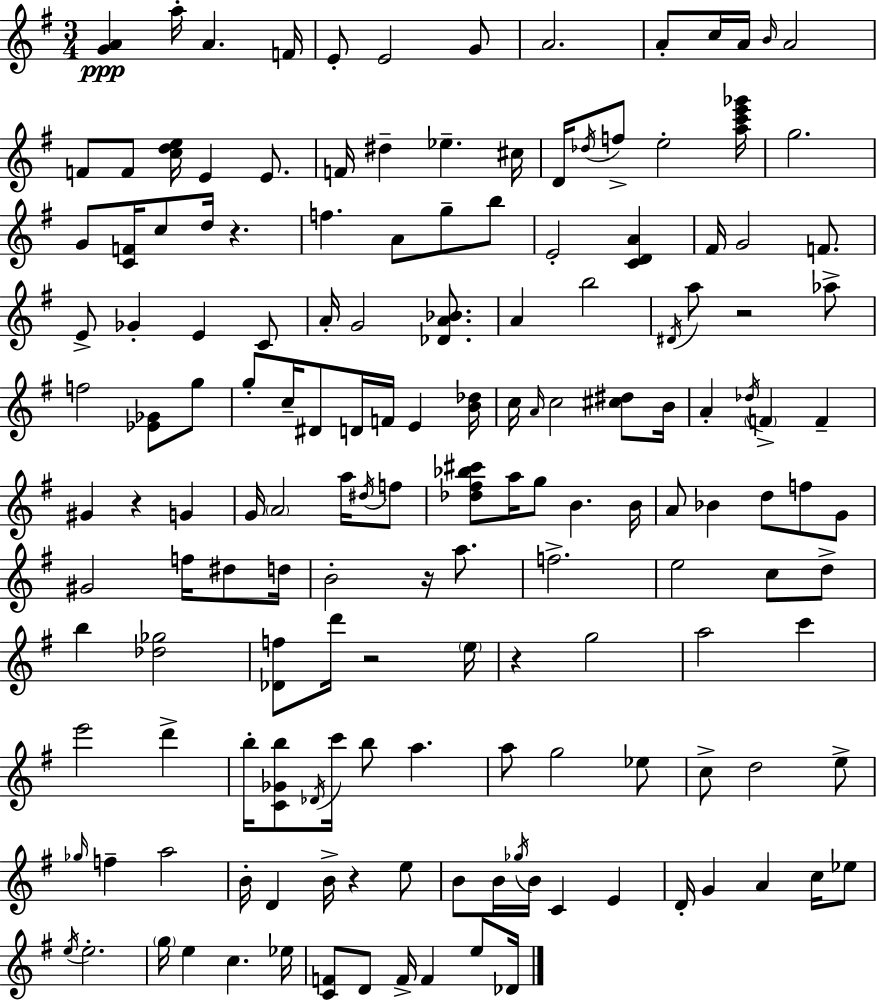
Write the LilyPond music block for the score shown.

{
  \clef treble
  \numericTimeSignature
  \time 3/4
  \key g \major
  <g' a'>4\ppp a''16-. a'4. f'16 | e'8-. e'2 g'8 | a'2. | a'8-. c''16 a'16 \grace { b'16 } a'2 | \break f'8 f'8 <c'' d'' e''>16 e'4 e'8. | f'16 dis''4-- ees''4.-- cis''16 | d'16 \acciaccatura { des''16 } f''8-> e''2-. <a'' c''' e''' ges'''>16 | g''2. | \break g'8 <c' f'>16 c''8 d''16 r4. | f''4. a'8 g''8-- b''8 | e'2-. <c' d' a'>4 | fis'16 g'2 f'8. | \break e'8-> ges'4-. e'4 c'8 | a'16-. g'2 <des' a' bes'>8. | a'4 b''2 | \acciaccatura { dis'16 } a''8 r2 aes''8-> | \break f''2 <ees' ges'>8 g''8 | g''8-. c''16-- dis'8 d'16 f'16 e'4 <b' des''>16 | c''16 \grace { a'16 } c''2 <cis'' dis''>8 b'16 | a'4-. \acciaccatura { des''16 } \parenthesize f'4-> f'4-- | \break gis'4 r4 g'4 | g'16 \parenthesize a'2 a''16 \acciaccatura { dis''16 } f''8 | <des'' fis'' bes'' cis'''>8 a''16 g''8 b'4. b'16 | a'8 bes'4 d''8 f''8 g'8 | \break gis'2 f''16 dis''8 d''16 | b'2-. r16 a''8. | f''2.-> | e''2 c''8 d''8-> | \break b''4 <des'' ges''>2 | <des' f''>8 d'''16 r2 \parenthesize e''16 | r4 g''2 | a''2 c'''4 | \break e'''2 d'''4-> | b''16-. <c' ges' b''>8 \acciaccatura { des'16 } c'''16 b''8 a''4. | a''8 g''2 ees''8 | c''8-> d''2 e''8-> | \break \grace { ges''16 } f''4-- a''2 | b'16-. d'4 b'16-> r4 e''8 | b'8 b'16 \acciaccatura { ges''16 } b'16 c'4 e'4 | d'16-. g'4 a'4 c''16 ees''8 | \break \acciaccatura { e''16 } e''2.-. | \parenthesize g''16 e''4 c''4. ees''16 | <c' f'>8 d'8 f'16-> f'4 e''8 des'16 | \bar "|."
}